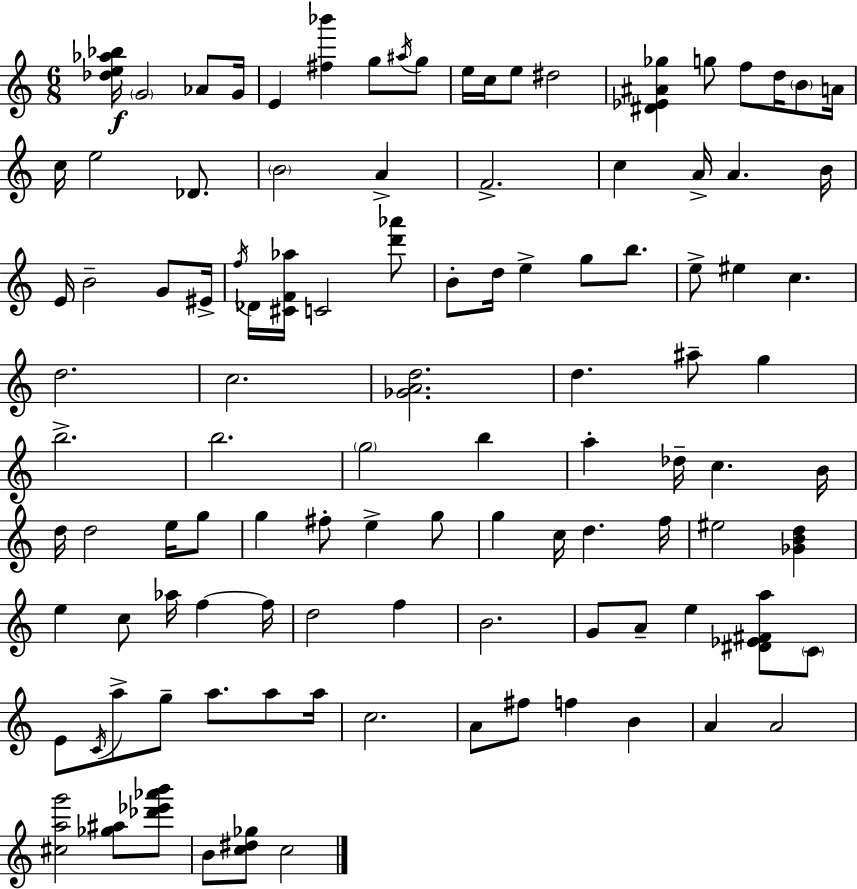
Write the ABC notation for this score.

X:1
T:
M:6/8
L:1/8
K:Am
!f![_de_a_b]/2 G4 _A G/2 | E2 [^f_b']2 g {/^a/2} g | e/2 c/2 e ^d4 | [^D_E^A_g]2 =g f =d/2 B =A/2 |
c/2 e4 _D3/2 | B4 !accent!A2 | !accent!F6 | c2 !accent!A/2 A3 B/2 |
E/2 !tenuto!B4 G !accent!^E/2 | {/f/2} _D/2 [^CF_a]/2 =C4 [=d'_a'] | .B d/2 !accent!e2 g b3/2 | !accent!e ^e2 c3 |
d6 | c6 | [_GAd]6 | d3 !tenuto!^a g2 |
!accent!b6 | b6 | g4 b2 | .a2 !tenuto!_d/2 c3 B/2 |
d/2 d4 e/2 g | g2 .^f !accent!e2 g | g2 c/2 d3 f/2 | ^e4 [_GBd]2 |
e2 c _a/2 f2- f/2 | d4 f2 | B6 | G !tenuto!A e2 [^D_E^Fa] C |
E {/C/2} !accent!a !tenuto!g a3/2 a a/2 | c6 | A ^f =f2 B2 | A2 A4 |
[^cag']4 [_g^a] [_d'_e'_a'b'] | B [c^d_g] c4 |]